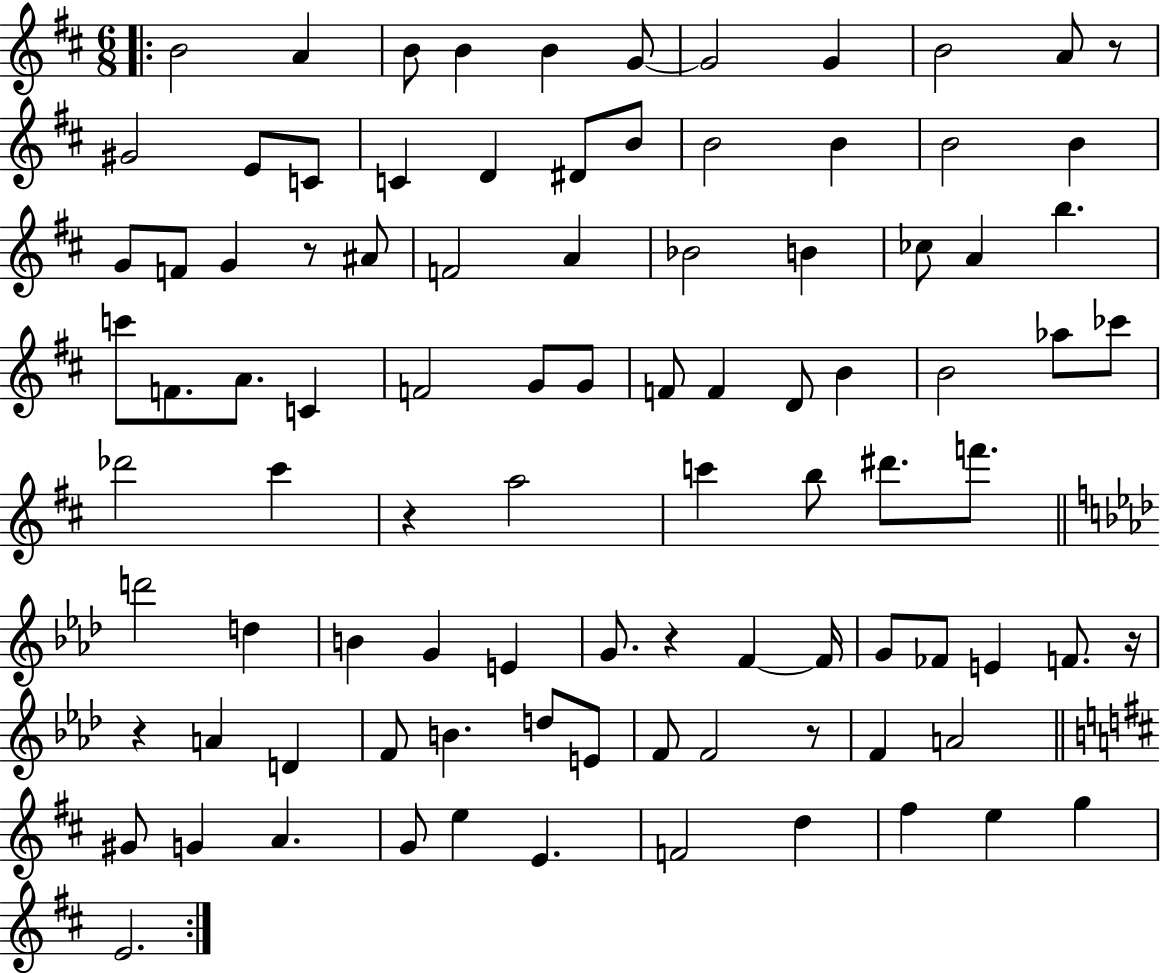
B4/h A4/q B4/e B4/q B4/q G4/e G4/h G4/q B4/h A4/e R/e G#4/h E4/e C4/e C4/q D4/q D#4/e B4/e B4/h B4/q B4/h B4/q G4/e F4/e G4/q R/e A#4/e F4/h A4/q Bb4/h B4/q Cb5/e A4/q B5/q. C6/e F4/e. A4/e. C4/q F4/h G4/e G4/e F4/e F4/q D4/e B4/q B4/h Ab5/e Cb6/e Db6/h C#6/q R/q A5/h C6/q B5/e D#6/e. F6/e. D6/h D5/q B4/q G4/q E4/q G4/e. R/q F4/q F4/s G4/e Fb4/e E4/q F4/e. R/s R/q A4/q D4/q F4/e B4/q. D5/e E4/e F4/e F4/h R/e F4/q A4/h G#4/e G4/q A4/q. G4/e E5/q E4/q. F4/h D5/q F#5/q E5/q G5/q E4/h.